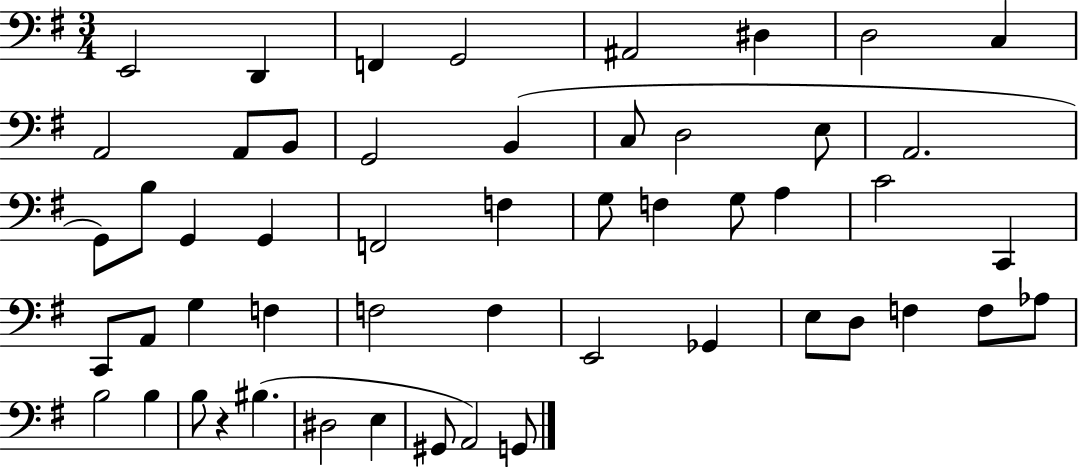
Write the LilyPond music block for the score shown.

{
  \clef bass
  \numericTimeSignature
  \time 3/4
  \key g \major
  e,2 d,4 | f,4 g,2 | ais,2 dis4 | d2 c4 | \break a,2 a,8 b,8 | g,2 b,4( | c8 d2 e8 | a,2. | \break g,8) b8 g,4 g,4 | f,2 f4 | g8 f4 g8 a4 | c'2 c,4 | \break c,8 a,8 g4 f4 | f2 f4 | e,2 ges,4 | e8 d8 f4 f8 aes8 | \break b2 b4 | b8 r4 bis4.( | dis2 e4 | gis,8 a,2) g,8 | \break \bar "|."
}